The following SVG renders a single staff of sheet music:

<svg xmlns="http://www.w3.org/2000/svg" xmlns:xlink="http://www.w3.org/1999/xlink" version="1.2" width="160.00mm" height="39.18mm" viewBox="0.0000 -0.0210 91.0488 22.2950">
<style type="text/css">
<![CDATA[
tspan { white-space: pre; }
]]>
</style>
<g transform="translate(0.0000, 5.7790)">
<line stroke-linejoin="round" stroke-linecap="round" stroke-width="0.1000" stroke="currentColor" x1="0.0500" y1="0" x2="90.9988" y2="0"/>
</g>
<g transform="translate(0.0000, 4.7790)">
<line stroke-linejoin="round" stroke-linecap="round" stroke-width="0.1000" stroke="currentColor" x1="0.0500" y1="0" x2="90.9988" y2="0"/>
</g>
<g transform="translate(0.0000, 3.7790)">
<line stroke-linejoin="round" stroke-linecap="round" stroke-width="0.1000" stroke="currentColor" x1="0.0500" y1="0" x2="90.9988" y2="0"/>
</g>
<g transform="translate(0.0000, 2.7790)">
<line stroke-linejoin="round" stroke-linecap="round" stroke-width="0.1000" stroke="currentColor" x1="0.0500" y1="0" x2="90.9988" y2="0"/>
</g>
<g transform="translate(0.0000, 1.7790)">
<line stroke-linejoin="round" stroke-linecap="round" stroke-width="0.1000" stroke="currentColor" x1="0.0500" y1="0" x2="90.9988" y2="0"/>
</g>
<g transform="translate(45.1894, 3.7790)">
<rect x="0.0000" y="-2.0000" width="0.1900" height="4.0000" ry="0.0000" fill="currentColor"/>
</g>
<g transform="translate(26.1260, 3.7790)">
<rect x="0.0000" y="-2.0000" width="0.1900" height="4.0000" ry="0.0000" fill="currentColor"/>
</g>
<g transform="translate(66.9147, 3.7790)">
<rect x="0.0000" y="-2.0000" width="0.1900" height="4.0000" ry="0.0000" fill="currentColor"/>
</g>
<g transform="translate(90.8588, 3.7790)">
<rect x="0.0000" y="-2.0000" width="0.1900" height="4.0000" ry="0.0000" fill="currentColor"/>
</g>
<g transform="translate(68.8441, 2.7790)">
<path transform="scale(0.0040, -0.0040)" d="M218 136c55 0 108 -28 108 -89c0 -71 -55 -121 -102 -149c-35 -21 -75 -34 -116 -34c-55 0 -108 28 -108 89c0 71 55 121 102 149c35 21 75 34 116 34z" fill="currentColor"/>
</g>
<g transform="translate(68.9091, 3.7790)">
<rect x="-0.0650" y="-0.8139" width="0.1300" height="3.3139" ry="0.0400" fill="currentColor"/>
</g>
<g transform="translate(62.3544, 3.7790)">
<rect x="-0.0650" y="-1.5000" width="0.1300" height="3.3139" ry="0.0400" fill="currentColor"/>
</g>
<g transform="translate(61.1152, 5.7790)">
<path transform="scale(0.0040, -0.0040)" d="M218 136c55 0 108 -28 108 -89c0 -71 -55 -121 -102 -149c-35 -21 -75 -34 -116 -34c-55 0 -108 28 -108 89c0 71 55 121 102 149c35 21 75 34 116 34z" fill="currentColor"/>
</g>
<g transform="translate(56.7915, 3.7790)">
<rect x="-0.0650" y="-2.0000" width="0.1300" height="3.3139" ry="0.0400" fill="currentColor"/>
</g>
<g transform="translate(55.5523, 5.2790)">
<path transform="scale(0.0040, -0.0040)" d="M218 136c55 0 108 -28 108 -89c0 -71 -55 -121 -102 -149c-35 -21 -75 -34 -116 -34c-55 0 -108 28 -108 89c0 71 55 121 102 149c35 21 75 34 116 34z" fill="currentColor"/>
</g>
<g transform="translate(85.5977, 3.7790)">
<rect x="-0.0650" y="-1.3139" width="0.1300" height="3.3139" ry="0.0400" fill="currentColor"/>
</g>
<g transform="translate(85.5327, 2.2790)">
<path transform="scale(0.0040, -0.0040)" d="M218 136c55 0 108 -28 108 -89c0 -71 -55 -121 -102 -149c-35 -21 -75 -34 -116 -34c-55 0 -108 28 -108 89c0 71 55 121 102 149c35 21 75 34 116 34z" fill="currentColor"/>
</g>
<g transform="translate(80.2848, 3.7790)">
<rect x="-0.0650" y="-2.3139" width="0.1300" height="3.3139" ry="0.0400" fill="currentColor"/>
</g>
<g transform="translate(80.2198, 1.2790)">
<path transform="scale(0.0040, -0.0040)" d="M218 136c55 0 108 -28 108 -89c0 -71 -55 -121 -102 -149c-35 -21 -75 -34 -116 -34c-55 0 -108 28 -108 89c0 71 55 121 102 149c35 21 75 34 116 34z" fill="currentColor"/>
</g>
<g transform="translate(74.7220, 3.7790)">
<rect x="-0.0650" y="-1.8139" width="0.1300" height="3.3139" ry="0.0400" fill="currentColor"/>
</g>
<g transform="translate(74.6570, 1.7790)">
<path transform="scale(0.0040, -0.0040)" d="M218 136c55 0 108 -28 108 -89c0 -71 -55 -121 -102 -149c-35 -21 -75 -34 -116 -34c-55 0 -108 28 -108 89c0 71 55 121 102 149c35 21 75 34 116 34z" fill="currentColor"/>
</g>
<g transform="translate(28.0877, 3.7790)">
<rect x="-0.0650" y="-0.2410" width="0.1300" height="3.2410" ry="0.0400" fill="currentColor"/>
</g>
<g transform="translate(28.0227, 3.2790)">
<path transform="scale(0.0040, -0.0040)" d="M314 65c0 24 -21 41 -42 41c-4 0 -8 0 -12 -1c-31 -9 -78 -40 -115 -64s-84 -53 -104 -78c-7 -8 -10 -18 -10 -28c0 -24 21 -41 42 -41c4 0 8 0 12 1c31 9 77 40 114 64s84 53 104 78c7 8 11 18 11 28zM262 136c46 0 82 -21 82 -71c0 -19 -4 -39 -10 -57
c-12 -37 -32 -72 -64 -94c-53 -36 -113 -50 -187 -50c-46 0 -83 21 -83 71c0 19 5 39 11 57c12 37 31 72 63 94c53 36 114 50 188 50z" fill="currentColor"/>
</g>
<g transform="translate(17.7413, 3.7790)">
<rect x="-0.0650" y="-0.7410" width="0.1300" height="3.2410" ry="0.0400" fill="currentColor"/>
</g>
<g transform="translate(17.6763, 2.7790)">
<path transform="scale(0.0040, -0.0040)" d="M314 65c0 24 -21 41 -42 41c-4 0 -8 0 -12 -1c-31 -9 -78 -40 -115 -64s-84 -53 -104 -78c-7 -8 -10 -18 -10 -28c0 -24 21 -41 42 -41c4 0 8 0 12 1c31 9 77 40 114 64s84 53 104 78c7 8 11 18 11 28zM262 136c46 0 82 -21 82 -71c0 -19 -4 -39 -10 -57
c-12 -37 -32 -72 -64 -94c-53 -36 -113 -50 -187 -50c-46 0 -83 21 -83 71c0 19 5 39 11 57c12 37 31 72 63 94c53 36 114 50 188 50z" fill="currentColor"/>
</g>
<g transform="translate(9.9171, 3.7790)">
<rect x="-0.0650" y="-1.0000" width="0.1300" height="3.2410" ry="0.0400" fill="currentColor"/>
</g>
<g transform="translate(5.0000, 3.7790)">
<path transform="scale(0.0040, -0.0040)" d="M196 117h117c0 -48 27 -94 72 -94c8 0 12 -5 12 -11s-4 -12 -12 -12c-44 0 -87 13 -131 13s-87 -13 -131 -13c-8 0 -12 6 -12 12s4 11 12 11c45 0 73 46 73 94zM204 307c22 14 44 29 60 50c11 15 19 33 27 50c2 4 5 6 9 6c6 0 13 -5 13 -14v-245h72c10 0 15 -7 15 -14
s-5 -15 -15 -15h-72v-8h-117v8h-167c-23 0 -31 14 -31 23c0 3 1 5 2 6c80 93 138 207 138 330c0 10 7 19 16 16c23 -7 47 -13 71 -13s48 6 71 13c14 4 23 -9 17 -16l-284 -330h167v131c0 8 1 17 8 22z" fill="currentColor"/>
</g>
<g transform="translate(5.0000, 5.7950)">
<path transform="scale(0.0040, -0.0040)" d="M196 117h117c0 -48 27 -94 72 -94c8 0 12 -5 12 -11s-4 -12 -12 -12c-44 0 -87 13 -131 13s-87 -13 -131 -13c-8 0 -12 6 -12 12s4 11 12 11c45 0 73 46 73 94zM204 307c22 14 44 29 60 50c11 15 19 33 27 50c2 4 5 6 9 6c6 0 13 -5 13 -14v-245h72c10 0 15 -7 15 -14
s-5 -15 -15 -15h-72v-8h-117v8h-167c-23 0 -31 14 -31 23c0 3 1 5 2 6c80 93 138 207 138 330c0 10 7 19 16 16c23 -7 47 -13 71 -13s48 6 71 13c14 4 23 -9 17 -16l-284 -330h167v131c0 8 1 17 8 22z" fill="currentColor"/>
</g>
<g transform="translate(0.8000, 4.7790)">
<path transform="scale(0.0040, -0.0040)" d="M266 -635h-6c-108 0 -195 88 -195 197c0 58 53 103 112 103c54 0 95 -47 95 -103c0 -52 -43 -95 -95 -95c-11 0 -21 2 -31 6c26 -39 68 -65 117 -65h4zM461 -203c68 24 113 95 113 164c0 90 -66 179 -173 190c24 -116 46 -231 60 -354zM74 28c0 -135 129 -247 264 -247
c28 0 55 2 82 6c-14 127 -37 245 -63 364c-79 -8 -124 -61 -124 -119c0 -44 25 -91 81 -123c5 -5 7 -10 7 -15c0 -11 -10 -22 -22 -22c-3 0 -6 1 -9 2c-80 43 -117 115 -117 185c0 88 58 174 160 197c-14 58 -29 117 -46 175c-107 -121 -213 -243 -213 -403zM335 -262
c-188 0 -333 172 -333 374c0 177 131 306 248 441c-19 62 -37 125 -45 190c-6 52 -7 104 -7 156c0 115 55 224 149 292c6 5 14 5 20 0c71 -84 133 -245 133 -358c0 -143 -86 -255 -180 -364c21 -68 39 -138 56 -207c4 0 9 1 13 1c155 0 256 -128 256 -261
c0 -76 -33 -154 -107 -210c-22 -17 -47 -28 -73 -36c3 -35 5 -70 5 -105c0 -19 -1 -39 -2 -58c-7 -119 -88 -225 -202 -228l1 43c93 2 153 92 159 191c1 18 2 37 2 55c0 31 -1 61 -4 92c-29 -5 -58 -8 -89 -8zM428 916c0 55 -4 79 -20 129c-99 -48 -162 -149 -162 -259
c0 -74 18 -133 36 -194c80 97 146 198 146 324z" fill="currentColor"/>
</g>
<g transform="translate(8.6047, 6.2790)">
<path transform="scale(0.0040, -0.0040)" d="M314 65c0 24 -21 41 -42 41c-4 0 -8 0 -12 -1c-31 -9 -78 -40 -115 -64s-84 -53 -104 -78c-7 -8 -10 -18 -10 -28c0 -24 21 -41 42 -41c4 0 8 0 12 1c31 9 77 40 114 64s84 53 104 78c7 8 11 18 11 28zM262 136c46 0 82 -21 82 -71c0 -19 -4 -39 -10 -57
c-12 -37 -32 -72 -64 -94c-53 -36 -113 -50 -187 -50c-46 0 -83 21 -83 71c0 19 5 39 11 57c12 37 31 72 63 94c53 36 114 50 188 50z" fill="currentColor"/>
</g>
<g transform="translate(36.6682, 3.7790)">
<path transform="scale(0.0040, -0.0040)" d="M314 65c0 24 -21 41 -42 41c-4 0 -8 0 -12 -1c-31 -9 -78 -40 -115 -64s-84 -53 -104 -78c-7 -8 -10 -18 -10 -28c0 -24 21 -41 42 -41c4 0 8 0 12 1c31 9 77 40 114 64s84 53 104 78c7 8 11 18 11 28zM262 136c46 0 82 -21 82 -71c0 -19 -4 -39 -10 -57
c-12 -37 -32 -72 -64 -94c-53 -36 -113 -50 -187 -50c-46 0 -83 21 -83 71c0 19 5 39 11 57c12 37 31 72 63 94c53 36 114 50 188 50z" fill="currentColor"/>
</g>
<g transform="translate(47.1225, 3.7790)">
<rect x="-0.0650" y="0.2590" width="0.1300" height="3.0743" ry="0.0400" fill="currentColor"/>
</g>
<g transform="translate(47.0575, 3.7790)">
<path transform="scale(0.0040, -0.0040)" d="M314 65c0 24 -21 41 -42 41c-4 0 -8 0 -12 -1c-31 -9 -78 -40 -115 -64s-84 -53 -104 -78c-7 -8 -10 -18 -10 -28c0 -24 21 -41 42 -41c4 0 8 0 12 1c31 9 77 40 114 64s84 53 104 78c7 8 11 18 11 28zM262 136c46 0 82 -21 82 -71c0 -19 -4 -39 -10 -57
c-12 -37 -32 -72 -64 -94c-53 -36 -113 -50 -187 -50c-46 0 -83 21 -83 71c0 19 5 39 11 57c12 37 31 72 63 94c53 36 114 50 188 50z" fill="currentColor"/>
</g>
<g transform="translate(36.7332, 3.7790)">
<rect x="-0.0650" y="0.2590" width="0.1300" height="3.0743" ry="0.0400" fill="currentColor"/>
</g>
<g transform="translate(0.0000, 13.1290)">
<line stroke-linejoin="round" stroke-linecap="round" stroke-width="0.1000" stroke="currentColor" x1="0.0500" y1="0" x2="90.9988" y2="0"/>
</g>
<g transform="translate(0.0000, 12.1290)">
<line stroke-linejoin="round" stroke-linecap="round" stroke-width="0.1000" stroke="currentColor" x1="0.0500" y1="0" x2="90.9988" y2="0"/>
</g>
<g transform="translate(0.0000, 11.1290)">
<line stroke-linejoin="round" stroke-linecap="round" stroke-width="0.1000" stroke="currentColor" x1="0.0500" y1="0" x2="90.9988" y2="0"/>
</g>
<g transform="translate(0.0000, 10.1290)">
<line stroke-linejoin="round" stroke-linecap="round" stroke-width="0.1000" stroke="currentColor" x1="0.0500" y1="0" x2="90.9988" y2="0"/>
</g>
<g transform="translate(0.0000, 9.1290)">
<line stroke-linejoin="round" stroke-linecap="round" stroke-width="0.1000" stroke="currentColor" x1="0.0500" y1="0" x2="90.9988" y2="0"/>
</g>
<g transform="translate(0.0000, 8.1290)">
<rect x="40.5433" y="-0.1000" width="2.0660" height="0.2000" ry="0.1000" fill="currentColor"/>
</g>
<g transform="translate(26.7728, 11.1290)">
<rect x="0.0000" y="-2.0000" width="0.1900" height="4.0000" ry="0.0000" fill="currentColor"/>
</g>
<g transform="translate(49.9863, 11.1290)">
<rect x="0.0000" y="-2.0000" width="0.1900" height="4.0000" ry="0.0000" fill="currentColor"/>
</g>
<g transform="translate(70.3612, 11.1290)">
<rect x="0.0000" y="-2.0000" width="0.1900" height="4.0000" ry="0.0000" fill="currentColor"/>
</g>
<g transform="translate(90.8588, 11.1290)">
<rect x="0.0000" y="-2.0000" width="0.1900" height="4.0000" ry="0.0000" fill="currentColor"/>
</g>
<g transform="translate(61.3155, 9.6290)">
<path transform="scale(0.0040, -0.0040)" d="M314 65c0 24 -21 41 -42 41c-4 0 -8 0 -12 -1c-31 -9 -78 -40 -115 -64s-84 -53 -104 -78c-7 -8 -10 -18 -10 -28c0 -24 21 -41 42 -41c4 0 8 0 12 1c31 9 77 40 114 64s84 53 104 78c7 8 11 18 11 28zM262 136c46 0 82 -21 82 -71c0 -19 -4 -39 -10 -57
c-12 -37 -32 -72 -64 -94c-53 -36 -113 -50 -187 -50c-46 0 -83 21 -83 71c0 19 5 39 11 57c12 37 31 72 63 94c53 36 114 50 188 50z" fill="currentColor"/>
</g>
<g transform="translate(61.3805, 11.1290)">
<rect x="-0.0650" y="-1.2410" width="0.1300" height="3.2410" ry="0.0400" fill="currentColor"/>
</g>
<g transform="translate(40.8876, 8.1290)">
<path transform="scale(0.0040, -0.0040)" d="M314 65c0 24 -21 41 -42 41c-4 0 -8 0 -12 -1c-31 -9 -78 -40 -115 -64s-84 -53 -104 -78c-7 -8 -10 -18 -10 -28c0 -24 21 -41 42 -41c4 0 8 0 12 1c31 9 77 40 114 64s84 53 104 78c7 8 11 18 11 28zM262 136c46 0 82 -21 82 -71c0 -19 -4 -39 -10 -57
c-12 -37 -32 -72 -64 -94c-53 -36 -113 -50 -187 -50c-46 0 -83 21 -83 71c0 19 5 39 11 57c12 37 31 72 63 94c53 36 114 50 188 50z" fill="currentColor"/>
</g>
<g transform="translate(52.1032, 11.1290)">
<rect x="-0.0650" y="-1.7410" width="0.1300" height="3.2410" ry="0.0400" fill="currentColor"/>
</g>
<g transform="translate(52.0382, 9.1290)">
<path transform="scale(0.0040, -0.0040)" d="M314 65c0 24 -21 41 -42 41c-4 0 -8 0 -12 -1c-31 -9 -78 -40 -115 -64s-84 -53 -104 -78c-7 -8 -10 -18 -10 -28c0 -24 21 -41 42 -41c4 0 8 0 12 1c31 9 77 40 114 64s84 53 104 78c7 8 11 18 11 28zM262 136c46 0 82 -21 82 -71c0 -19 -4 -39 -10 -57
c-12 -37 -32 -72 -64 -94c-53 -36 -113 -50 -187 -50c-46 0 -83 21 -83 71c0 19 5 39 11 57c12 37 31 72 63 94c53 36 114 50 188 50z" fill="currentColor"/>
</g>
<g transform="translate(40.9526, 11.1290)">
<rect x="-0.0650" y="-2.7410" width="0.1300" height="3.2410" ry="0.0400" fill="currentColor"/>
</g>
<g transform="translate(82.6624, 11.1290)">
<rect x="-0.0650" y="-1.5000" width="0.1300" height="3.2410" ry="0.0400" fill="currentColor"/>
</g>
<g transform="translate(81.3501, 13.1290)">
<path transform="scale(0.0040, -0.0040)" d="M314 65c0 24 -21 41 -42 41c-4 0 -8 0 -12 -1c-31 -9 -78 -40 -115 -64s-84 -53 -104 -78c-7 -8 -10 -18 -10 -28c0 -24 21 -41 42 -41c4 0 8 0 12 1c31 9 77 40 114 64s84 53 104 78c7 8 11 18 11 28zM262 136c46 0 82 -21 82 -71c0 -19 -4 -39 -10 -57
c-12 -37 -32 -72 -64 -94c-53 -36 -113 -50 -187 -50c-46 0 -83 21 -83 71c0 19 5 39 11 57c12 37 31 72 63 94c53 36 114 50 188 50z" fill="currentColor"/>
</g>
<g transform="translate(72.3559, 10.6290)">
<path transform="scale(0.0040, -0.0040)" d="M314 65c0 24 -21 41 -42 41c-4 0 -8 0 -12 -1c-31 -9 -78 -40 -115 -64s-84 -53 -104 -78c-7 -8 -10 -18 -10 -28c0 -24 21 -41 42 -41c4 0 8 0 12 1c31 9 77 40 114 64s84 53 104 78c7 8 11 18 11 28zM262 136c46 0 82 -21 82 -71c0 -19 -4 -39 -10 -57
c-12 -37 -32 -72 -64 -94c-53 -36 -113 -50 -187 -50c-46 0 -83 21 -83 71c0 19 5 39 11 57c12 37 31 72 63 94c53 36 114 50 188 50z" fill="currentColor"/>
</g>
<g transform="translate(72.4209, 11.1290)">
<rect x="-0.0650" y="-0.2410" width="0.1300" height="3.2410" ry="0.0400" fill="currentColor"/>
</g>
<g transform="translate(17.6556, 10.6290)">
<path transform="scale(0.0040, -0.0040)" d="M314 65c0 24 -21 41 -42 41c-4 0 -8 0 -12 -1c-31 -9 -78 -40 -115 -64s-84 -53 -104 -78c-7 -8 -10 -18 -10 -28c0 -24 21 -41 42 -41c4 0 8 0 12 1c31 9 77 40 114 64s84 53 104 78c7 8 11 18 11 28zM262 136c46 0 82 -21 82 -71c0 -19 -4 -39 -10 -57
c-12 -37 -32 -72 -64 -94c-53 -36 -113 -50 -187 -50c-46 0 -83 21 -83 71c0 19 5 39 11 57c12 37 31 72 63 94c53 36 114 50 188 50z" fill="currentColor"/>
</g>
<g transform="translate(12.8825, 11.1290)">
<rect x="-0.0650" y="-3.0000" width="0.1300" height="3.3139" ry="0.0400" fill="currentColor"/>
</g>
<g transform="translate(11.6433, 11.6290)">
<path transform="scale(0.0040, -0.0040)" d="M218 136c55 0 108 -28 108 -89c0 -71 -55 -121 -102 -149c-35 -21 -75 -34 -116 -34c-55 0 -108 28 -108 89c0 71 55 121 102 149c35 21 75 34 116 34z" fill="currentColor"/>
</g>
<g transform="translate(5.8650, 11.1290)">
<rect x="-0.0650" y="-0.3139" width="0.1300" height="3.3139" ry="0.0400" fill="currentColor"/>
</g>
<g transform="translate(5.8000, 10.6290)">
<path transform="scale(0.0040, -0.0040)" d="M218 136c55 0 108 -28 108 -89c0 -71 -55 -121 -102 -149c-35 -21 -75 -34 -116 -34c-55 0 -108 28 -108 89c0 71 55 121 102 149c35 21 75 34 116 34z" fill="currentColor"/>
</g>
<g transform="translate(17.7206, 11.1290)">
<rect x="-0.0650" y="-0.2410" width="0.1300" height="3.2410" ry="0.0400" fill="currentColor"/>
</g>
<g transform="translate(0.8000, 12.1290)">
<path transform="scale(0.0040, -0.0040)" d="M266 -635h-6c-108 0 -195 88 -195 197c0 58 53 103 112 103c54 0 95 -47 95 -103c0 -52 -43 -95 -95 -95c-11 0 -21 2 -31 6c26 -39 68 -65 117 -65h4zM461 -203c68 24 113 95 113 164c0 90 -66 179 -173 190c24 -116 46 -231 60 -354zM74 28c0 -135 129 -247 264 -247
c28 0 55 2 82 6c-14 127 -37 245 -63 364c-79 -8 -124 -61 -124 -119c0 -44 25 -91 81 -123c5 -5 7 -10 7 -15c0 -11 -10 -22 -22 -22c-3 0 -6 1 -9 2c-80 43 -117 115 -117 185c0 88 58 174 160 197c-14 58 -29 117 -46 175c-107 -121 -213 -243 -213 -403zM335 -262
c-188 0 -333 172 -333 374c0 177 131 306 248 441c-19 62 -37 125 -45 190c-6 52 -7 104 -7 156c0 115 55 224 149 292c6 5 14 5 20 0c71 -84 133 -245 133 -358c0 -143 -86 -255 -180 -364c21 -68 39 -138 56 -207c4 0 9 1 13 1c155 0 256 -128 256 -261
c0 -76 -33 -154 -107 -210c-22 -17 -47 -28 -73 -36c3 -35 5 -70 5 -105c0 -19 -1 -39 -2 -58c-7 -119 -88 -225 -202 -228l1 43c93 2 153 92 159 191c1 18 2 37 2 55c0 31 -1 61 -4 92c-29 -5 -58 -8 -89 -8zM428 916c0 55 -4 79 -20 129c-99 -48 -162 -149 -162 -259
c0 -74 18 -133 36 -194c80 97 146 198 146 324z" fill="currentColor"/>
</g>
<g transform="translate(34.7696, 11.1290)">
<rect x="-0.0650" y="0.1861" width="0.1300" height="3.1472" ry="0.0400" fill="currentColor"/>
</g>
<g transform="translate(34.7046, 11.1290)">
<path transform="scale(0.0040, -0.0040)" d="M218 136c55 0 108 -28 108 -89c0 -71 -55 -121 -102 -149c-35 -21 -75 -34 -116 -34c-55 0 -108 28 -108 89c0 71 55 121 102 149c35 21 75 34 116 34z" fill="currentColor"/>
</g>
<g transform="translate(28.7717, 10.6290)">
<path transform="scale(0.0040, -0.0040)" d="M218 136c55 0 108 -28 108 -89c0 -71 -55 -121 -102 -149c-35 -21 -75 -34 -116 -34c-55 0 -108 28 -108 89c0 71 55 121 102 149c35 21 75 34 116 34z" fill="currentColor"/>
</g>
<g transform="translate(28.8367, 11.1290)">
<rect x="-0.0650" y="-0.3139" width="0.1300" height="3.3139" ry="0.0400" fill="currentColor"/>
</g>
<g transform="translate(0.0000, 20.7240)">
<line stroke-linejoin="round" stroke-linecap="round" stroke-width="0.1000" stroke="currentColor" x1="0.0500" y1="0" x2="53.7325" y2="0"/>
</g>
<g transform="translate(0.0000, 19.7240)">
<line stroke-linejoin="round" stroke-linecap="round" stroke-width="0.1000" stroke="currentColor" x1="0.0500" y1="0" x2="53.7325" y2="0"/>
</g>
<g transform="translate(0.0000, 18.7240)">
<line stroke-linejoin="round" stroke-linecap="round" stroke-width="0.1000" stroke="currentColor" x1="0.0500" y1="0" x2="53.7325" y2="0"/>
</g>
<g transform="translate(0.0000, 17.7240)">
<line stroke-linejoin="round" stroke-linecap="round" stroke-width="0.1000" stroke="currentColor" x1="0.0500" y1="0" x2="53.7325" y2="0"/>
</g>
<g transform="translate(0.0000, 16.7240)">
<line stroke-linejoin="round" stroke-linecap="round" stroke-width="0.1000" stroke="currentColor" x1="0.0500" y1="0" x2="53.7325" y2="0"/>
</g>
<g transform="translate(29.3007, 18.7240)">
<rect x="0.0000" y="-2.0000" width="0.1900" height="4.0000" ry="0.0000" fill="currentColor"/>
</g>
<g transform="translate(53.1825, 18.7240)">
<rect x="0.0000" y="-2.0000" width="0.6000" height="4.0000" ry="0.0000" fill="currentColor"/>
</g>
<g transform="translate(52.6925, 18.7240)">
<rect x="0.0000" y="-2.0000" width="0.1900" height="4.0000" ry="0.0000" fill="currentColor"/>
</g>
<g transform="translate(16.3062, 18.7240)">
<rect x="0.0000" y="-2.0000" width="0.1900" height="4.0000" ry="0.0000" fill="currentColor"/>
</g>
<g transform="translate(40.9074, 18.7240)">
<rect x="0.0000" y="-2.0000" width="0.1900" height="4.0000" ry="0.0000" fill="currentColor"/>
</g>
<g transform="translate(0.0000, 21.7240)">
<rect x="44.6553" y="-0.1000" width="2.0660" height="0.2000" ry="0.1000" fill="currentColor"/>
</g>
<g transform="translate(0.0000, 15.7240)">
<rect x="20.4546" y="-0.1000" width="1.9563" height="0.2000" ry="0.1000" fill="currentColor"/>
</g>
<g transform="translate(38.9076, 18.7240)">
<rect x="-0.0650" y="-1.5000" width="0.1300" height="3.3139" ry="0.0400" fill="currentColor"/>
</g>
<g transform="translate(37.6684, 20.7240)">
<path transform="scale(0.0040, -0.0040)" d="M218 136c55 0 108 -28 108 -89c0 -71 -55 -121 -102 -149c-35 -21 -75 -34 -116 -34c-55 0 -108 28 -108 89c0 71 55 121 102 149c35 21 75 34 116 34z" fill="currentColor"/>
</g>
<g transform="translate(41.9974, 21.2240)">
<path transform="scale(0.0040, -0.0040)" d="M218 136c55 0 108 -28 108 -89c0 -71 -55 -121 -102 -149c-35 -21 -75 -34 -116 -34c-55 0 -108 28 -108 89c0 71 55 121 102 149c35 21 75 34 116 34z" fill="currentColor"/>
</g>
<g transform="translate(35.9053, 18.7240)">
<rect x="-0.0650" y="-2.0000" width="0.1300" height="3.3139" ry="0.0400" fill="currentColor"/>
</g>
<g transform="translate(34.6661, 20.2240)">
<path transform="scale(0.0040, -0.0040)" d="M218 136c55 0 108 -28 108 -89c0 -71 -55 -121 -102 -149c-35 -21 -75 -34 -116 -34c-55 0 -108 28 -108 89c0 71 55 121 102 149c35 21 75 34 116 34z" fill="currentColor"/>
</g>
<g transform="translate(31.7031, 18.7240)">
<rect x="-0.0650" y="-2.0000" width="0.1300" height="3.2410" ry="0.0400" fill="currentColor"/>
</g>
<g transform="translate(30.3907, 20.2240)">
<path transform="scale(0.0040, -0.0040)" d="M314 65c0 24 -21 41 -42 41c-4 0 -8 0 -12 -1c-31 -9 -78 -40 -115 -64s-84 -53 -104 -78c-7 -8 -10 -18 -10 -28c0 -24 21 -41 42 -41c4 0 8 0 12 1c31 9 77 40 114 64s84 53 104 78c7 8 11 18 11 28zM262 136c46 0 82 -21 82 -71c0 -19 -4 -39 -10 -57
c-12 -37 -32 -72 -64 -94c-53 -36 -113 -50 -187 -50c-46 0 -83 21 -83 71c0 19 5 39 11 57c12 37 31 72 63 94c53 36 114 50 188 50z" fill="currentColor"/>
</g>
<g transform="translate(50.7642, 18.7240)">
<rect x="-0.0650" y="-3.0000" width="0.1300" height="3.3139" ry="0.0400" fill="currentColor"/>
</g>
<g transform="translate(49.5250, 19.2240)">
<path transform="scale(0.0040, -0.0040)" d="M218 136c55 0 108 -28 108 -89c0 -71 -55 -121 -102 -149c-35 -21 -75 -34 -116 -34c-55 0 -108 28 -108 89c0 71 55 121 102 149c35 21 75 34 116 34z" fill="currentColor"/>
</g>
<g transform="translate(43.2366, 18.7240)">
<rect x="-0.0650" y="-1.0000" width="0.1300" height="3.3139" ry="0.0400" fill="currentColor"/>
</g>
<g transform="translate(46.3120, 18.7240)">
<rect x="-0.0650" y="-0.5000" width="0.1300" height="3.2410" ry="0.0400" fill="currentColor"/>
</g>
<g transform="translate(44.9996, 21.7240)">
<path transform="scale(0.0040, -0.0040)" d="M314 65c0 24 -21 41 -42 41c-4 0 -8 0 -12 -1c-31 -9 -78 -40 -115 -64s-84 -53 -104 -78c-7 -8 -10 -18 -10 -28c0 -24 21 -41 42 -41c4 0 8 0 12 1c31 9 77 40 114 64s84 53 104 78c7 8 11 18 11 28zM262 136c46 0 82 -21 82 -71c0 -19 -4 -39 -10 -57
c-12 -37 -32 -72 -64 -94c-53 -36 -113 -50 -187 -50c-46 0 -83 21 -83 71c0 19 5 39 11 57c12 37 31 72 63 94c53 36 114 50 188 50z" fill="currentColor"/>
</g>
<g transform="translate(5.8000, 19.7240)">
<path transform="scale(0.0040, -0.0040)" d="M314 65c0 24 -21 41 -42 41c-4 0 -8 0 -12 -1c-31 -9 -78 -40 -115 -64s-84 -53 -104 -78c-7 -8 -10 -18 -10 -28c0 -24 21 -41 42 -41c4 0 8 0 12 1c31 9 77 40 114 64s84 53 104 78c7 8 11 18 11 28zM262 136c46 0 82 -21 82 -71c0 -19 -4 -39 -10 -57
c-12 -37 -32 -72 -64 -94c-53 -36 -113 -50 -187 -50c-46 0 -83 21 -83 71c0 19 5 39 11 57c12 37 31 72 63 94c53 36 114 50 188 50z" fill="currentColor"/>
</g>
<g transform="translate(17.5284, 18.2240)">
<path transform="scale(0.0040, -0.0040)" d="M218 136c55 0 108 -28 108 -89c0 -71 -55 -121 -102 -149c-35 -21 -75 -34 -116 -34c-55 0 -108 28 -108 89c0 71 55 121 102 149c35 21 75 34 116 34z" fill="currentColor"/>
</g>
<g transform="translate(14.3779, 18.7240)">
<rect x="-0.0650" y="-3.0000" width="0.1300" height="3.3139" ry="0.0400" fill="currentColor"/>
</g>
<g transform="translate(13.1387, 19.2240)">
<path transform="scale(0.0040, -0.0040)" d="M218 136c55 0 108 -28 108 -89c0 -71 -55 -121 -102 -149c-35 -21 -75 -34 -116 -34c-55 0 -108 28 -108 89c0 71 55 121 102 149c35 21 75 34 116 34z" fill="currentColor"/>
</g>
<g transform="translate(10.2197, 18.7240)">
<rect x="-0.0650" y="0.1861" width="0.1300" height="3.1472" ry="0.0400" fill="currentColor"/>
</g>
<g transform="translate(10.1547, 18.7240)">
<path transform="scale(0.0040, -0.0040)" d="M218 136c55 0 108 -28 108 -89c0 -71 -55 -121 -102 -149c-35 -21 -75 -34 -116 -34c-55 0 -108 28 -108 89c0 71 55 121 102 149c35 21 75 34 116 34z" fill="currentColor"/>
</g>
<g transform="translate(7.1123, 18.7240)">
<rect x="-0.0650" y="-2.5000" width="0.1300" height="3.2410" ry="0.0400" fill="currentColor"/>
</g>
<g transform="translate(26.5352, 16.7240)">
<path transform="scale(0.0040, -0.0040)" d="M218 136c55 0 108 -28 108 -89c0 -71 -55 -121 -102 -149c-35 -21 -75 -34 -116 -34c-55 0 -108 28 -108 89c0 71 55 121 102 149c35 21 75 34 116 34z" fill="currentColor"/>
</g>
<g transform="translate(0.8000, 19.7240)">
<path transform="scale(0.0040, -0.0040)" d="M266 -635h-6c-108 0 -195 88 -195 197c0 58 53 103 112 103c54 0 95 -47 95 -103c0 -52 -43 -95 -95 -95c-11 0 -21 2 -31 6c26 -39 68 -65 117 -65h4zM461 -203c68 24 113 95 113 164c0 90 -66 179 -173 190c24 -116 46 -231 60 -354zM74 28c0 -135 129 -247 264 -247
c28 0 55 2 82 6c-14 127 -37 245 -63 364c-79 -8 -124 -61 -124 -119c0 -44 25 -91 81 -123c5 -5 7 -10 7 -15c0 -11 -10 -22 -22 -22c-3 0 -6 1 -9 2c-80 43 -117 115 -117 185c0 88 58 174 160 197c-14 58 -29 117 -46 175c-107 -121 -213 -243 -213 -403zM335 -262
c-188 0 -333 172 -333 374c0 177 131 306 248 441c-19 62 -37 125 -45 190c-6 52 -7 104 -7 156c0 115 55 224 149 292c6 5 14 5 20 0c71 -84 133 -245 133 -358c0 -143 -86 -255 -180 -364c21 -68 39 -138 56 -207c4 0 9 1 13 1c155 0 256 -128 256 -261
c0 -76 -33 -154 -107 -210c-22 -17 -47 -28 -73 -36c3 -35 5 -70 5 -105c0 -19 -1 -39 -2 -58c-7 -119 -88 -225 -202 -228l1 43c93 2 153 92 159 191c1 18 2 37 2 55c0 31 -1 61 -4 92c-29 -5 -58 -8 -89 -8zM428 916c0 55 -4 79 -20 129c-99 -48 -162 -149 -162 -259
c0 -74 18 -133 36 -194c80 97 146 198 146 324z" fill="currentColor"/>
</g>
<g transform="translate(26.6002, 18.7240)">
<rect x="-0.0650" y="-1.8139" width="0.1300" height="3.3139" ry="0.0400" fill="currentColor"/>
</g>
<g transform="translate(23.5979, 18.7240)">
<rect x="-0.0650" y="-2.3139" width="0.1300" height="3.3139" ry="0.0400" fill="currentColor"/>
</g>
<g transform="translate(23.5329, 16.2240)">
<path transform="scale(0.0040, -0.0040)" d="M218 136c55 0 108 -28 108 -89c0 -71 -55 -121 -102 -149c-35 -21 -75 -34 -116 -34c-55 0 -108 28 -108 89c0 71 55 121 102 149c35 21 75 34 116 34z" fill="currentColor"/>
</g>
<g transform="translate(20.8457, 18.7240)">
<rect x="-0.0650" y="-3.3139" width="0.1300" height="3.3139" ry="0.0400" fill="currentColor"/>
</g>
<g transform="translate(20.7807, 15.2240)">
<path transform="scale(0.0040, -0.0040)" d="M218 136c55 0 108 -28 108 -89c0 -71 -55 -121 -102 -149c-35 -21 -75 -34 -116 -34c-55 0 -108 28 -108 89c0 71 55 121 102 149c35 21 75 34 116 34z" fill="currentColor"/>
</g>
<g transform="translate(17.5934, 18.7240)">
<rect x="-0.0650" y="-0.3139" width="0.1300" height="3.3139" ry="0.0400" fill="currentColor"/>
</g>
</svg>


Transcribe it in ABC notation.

X:1
T:
M:4/4
L:1/8
K:C
D4 d4 | c4 B4 | B4 F2 E2 | d2 f2 g2 e2 |
c2 A2 c4 | c2 B2 a4 | f4 e4 | c4 E4 |
G4 B2 A2 | c2 b2 g2 f2 | F4 F2 E2 | D2 C4 A2 |]